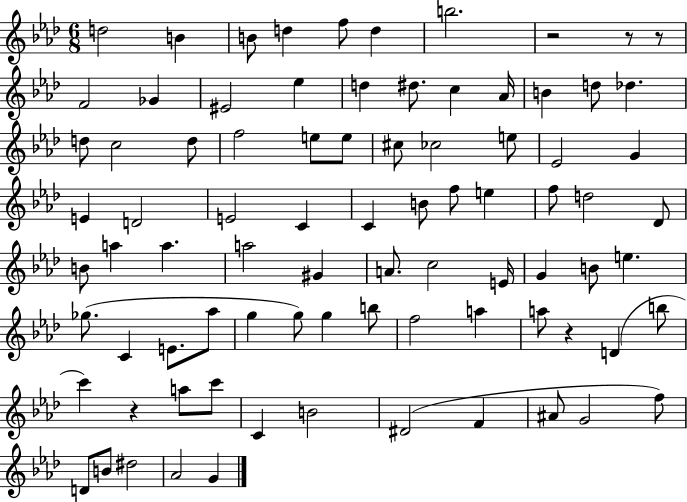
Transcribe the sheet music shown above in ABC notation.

X:1
T:
M:6/8
L:1/8
K:Ab
=d4 =B2 | =B =d2 f =d2 | =b6 | z4 z z |
F4 _G2 | ^E4 _e2 | =d2 ^d3/2 c2 A/2 | =B2 =d _d3 |
=d c4 =d | f4 =e =e | ^c _c4 =e | E4 G2 |
=E2 =D4 | =E4 C2 | C2 =B f =e2 | f =d4 _D |
=B =a2 =a3 | =a4 ^G2 | =A3/2 c4 =E/2 | G2 =B =e3 |
(_g3/2 C2 =E3/2 a | g2 g) g2 =b | f4 =a2 | =a z2 (=D2 =b |
c'2) z2 =a c' | C2 =B4 | (^D4 F2 | ^A G4 f) |
=D =B ^d4 | A4 G2 |]